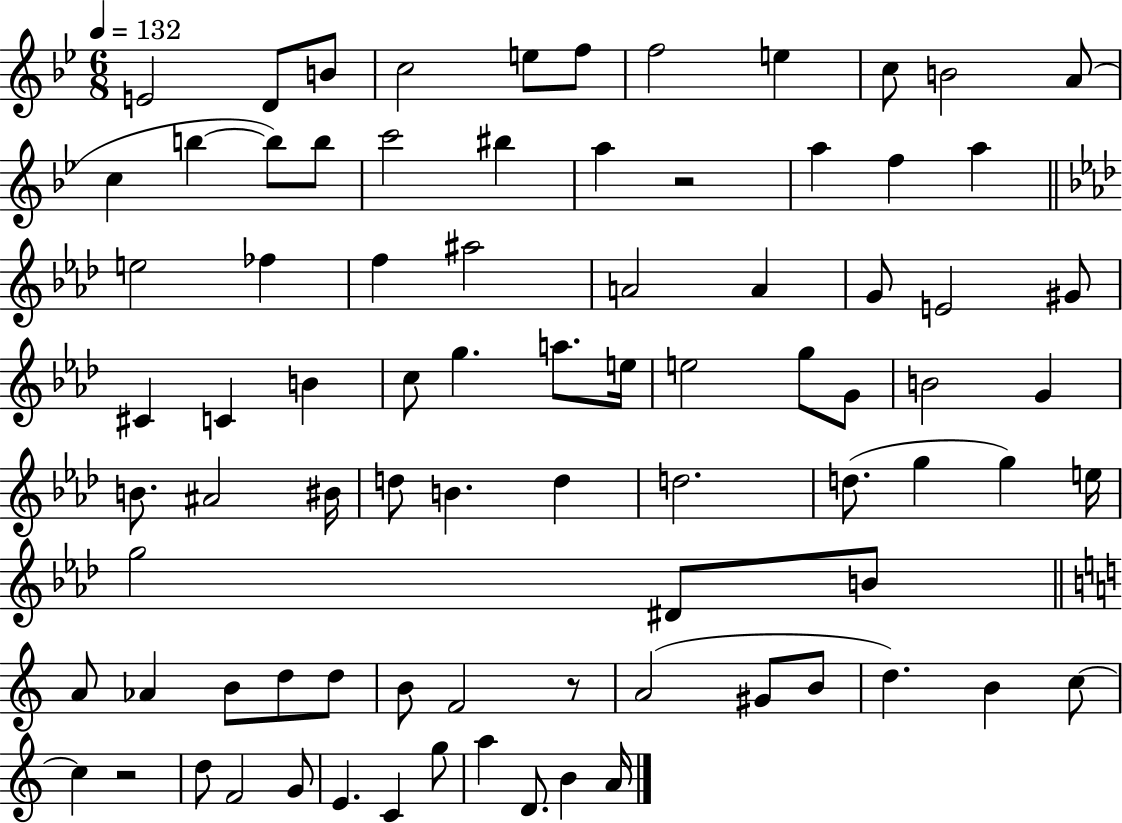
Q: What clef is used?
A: treble